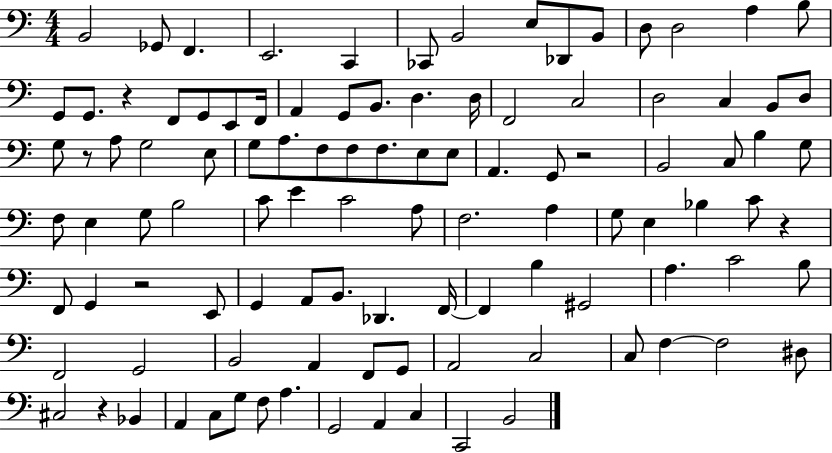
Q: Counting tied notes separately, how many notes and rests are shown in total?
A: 106